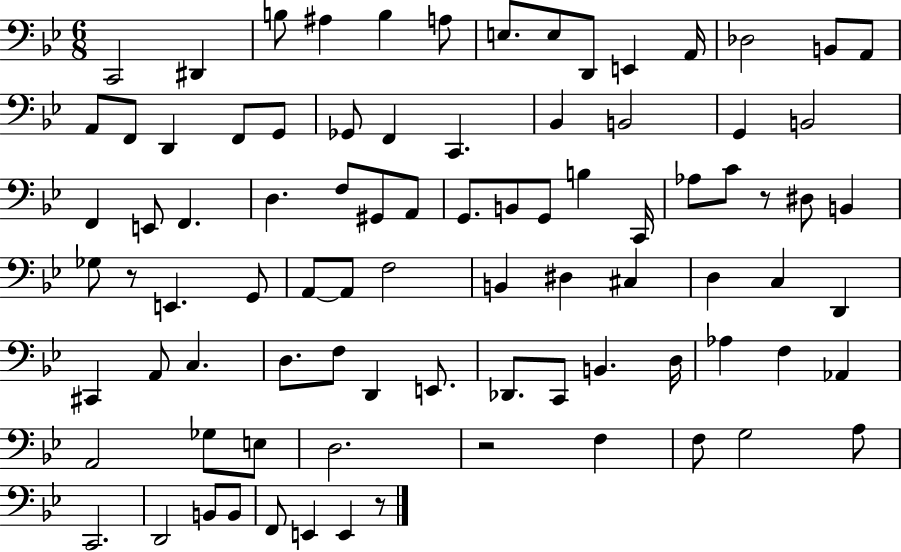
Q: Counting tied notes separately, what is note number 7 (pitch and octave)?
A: E3